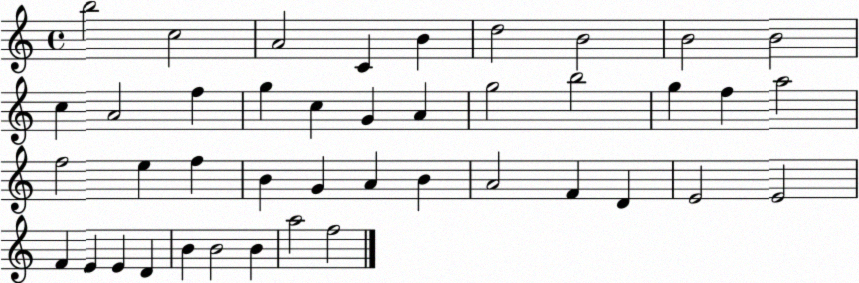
X:1
T:
M:C
L:1/8
K:C
b4 c4 | A4 C2 B2 | d4 B4 | B4 B4 |
c2 A4 f2 | g2 c2 G2 A2 | g4 b4 | g2 f2 a4 |
f4 e2 f2 | B2 G2 A2 B2 | A4 F2 D2 | E4 E4 |
F2 E2 E2 D2 | B2 B4 B2 | a4 f4 |]